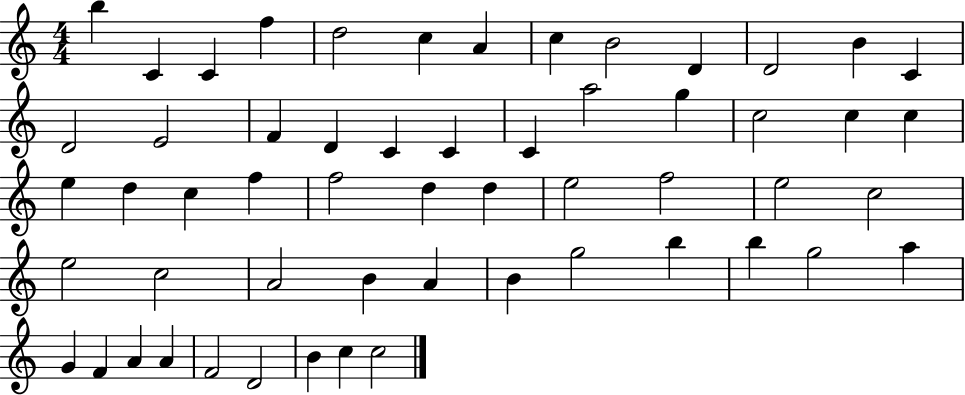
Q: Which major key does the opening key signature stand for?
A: C major